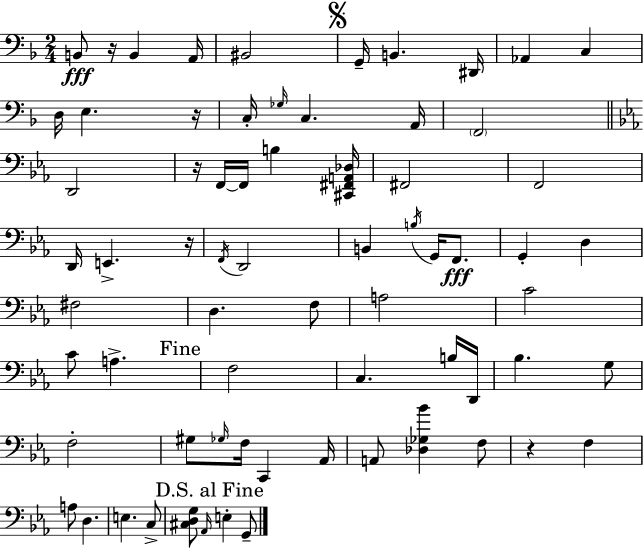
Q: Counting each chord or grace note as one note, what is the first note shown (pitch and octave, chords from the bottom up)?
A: B2